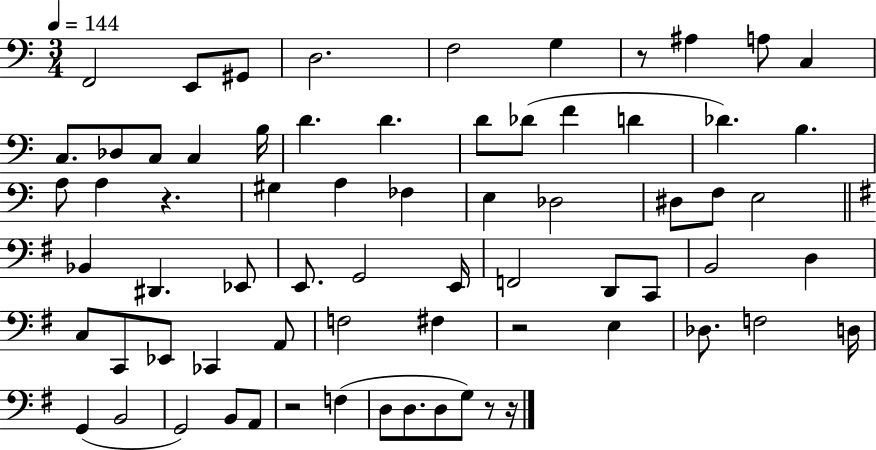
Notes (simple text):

F2/h E2/e G#2/e D3/h. F3/h G3/q R/e A#3/q A3/e C3/q C3/e. Db3/e C3/e C3/q B3/s D4/q. D4/q. D4/e Db4/e F4/q D4/q Db4/q. B3/q. A3/e A3/q R/q. G#3/q A3/q Fb3/q E3/q Db3/h D#3/e F3/e E3/h Bb2/q D#2/q. Eb2/e E2/e. G2/h E2/s F2/h D2/e C2/e B2/h D3/q C3/e C2/e Eb2/e Cb2/q A2/e F3/h F#3/q R/h E3/q Db3/e. F3/h D3/s G2/q B2/h G2/h B2/e A2/e R/h F3/q D3/e D3/e. D3/e G3/e R/e R/s